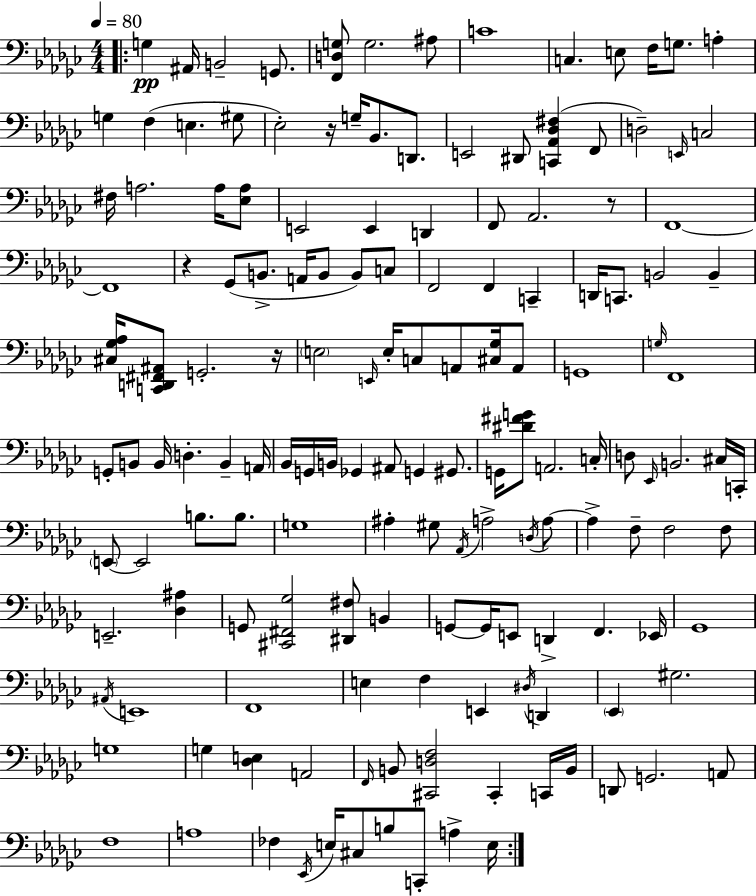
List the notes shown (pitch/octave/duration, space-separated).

G3/q A#2/s B2/h G2/e. [F2,D3,G3]/e G3/h. A#3/e C4/w C3/q. E3/e F3/s G3/e. A3/q G3/q F3/q E3/q. G#3/e Eb3/h R/s G3/s Bb2/e. D2/e. E2/h D#2/e [C2,Ab2,Db3,F#3]/q F2/e D3/h {E2/s} C3/h F#3/s A3/h. A3/s [Eb3,A3]/e E2/h E2/q D2/q F2/e Ab2/h. R/e F2/w F2/w R/q Gb2/e B2/e. A2/s B2/e B2/e C3/e F2/h F2/q C2/q D2/s C2/e. B2/h B2/q [C#3,Gb3,Ab3]/s [C2,D2,F#2,A#2]/e G2/h. R/s E3/h {E2/s} E3/s C3/e A2/e [C#3,Gb3]/s A2/e G2/w {G3/s} F2/w G2/e B2/e B2/s D3/q. B2/q A2/s Bb2/s G2/s B2/s Gb2/q A#2/e G2/q G#2/e. G2/s [D#4,F#4,G4]/e A2/h. C3/s D3/e {Eb2/s} B2/h. C#3/s C2/s E2/e E2/h B3/e. B3/e. G3/w A#3/q G#3/e {Ab2/s} A3/h {D3/s} A3/e A3/q F3/e F3/h F3/e E2/h. [Db3,A#3]/q G2/e [C#2,F#2,Gb3]/h [D#2,F#3]/e B2/q G2/e G2/s E2/e D2/q F2/q. Eb2/s Gb2/w {A#2/s} E2/w F2/w E3/q F3/q E2/q {D#3/s} D2/q Eb2/q G#3/h. G3/w G3/q [Db3,E3]/q A2/h {F2/s} B2/e [C#2,D3,F3]/h C#2/q C2/s B2/s D2/e G2/h. A2/e F3/w A3/w Fb3/q {Eb2/s} E3/s C#3/e B3/e C2/e A3/q E3/s